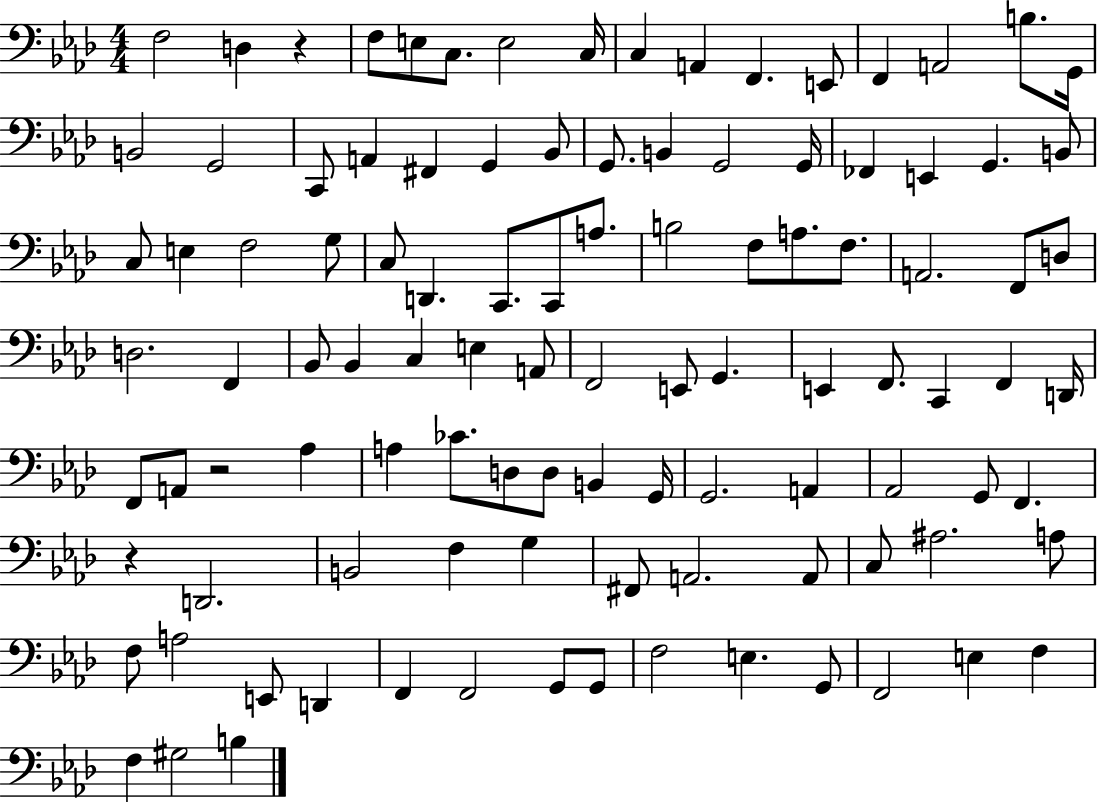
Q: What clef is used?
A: bass